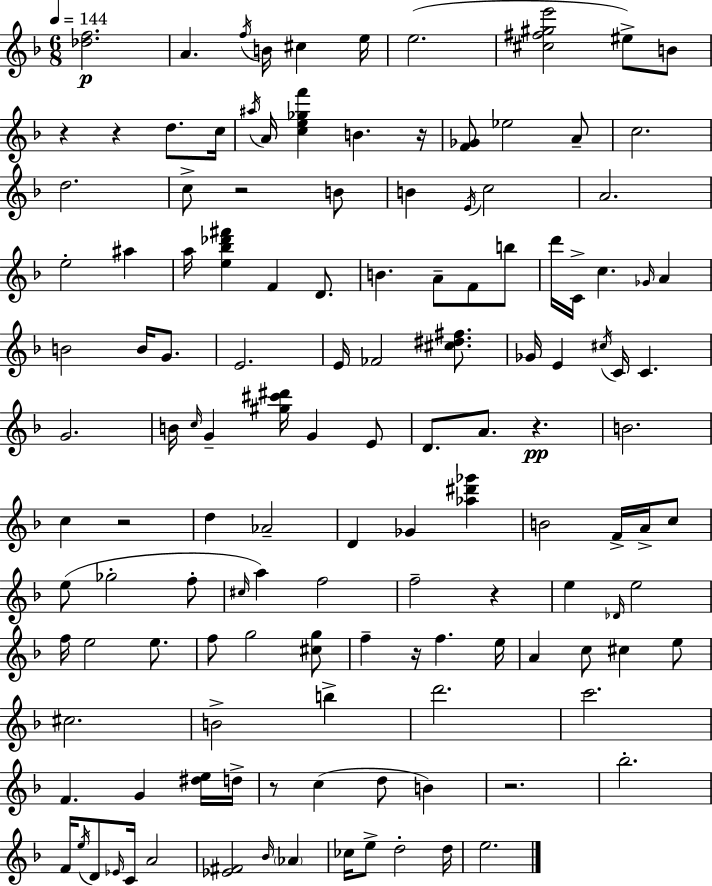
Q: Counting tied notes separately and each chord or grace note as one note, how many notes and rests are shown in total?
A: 134